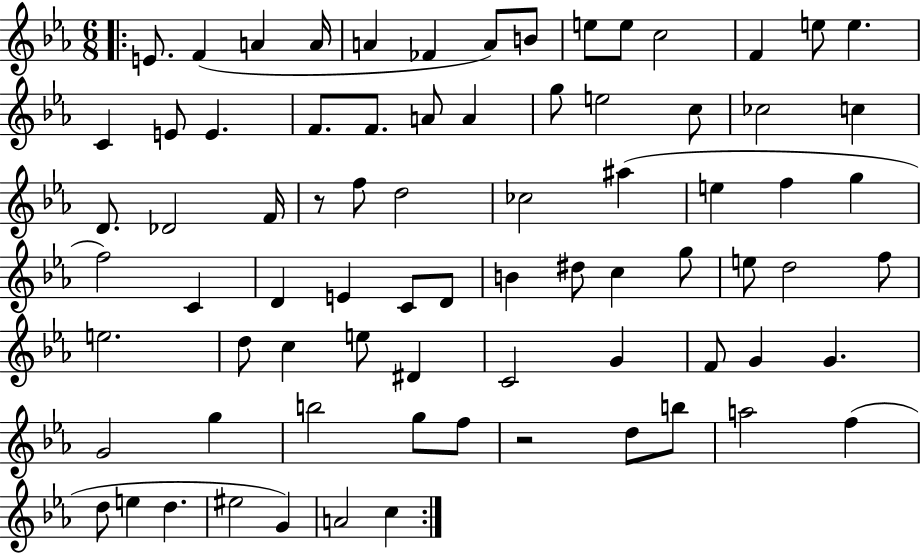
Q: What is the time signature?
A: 6/8